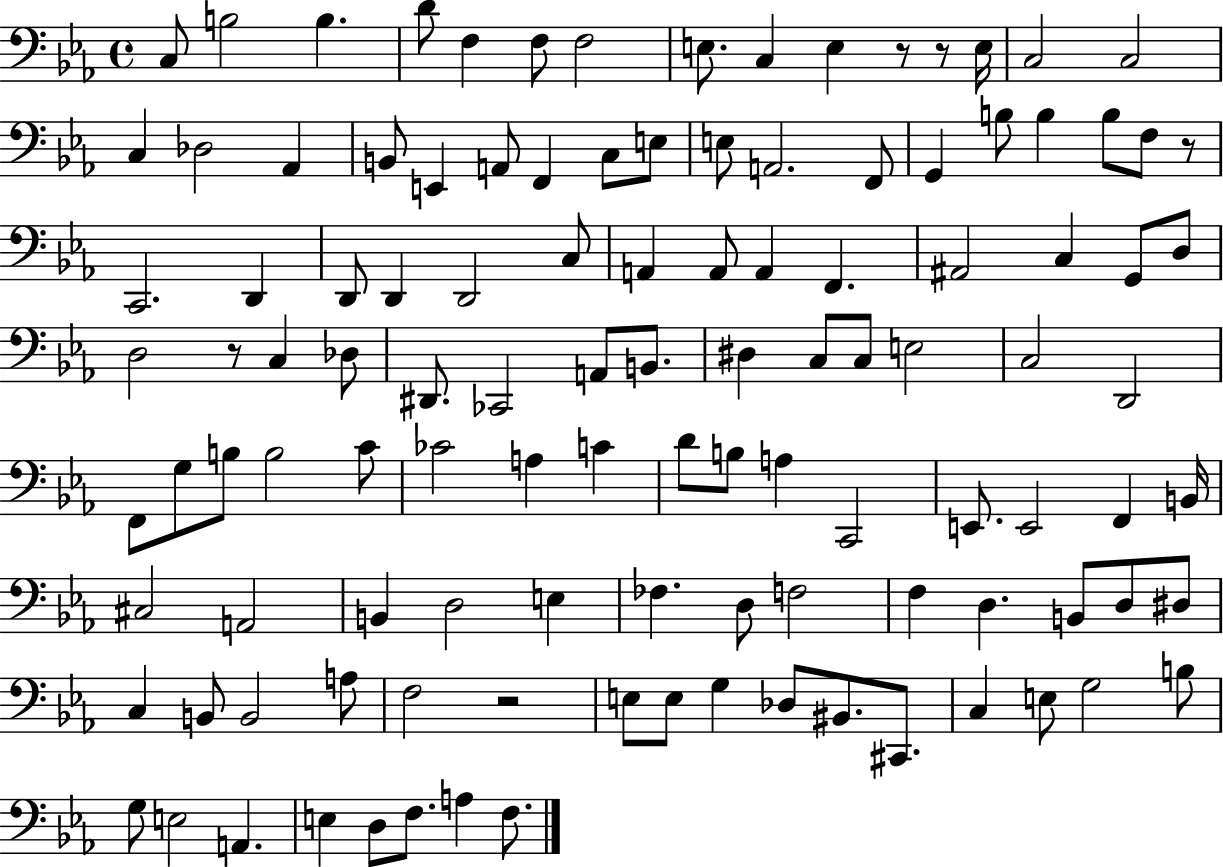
{
  \clef bass
  \time 4/4
  \defaultTimeSignature
  \key ees \major
  c8 b2 b4. | d'8 f4 f8 f2 | e8. c4 e4 r8 r8 e16 | c2 c2 | \break c4 des2 aes,4 | b,8 e,4 a,8 f,4 c8 e8 | e8 a,2. f,8 | g,4 b8 b4 b8 f8 r8 | \break c,2. d,4 | d,8 d,4 d,2 c8 | a,4 a,8 a,4 f,4. | ais,2 c4 g,8 d8 | \break d2 r8 c4 des8 | dis,8. ces,2 a,8 b,8. | dis4 c8 c8 e2 | c2 d,2 | \break f,8 g8 b8 b2 c'8 | ces'2 a4 c'4 | d'8 b8 a4 c,2 | e,8. e,2 f,4 b,16 | \break cis2 a,2 | b,4 d2 e4 | fes4. d8 f2 | f4 d4. b,8 d8 dis8 | \break c4 b,8 b,2 a8 | f2 r2 | e8 e8 g4 des8 bis,8. cis,8. | c4 e8 g2 b8 | \break g8 e2 a,4. | e4 d8 f8. a4 f8. | \bar "|."
}